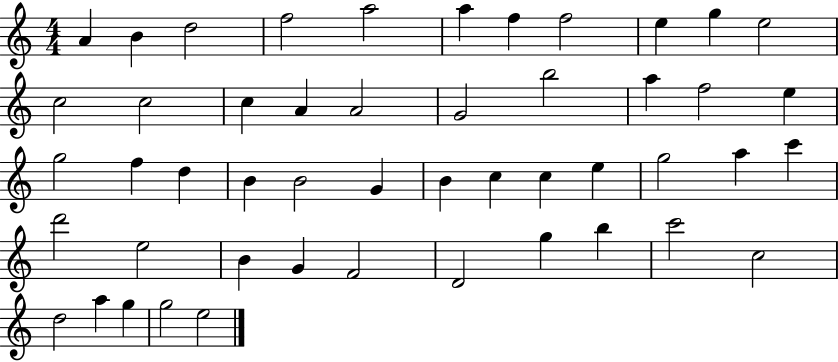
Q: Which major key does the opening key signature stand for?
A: C major